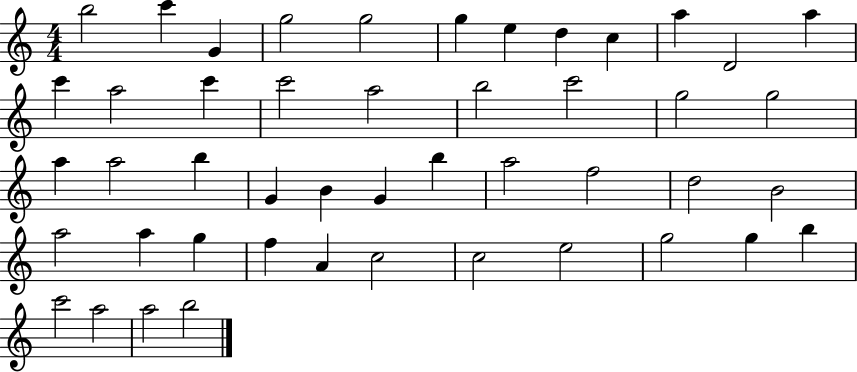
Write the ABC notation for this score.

X:1
T:
M:4/4
L:1/8
K:C
b4 c'2 G2 | g4 g4 | g2 e2 d2 c2 | a2 D4 a2 |
c'2 a4 c'2 | c'4 a4 | b4 c'4 | g4 g4 |
a2 a4 b2 | G2 B2 G2 b2 | a4 f4 | d4 B4 |
a4 a2 g2 | f2 A2 c4 | c4 e4 | g4 g2 b2 |
c'4 a4 | a4 b4 |]